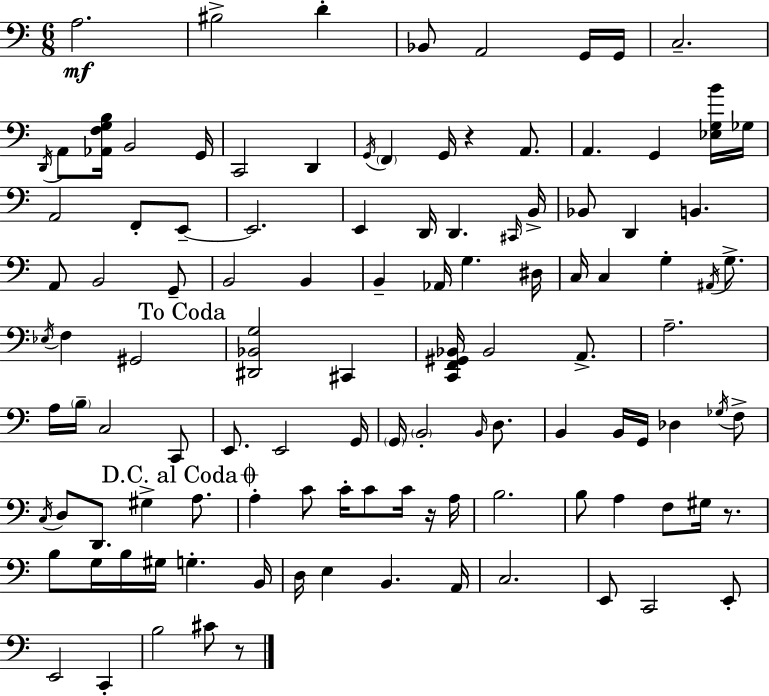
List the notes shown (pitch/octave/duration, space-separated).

A3/h. B#3/h D4/q Bb2/e A2/h G2/s G2/s C3/h. {D2/s} A2/e [Ab2,F3,G3,B3]/s B2/h G2/s C2/h D2/q {G2/s} F2/q G2/s R/q A2/e. A2/q. G2/q [Eb3,G3,B4]/s Gb3/s A2/h F2/e E2/e E2/h. E2/q D2/s D2/q. {C#2/s} B2/s Bb2/e D2/q B2/q. A2/e B2/h G2/e B2/h B2/q B2/q Ab2/s G3/q. D#3/s C3/s C3/q G3/q {A#2/s} G3/e. {Eb3/s} F3/q G#2/h [D#2,Bb2,G3]/h C#2/q [C2,F2,G#2,Bb2]/s Bb2/h A2/e. A3/h. A3/s B3/s C3/h C2/e E2/e. E2/h G2/s G2/s B2/h {B2/s} D3/e. B2/q B2/s G2/s Db3/q {Gb3/s} F3/e {C3/s} D3/e D2/e. G#3/q A3/e. A3/q C4/e C4/s C4/e C4/s R/s A3/s B3/h. B3/e A3/q F3/e G#3/s R/e. B3/e G3/s B3/s G#3/s G3/q. B2/s D3/s E3/q B2/q. A2/s C3/h. E2/e C2/h E2/e E2/h C2/q B3/h C#4/e R/e